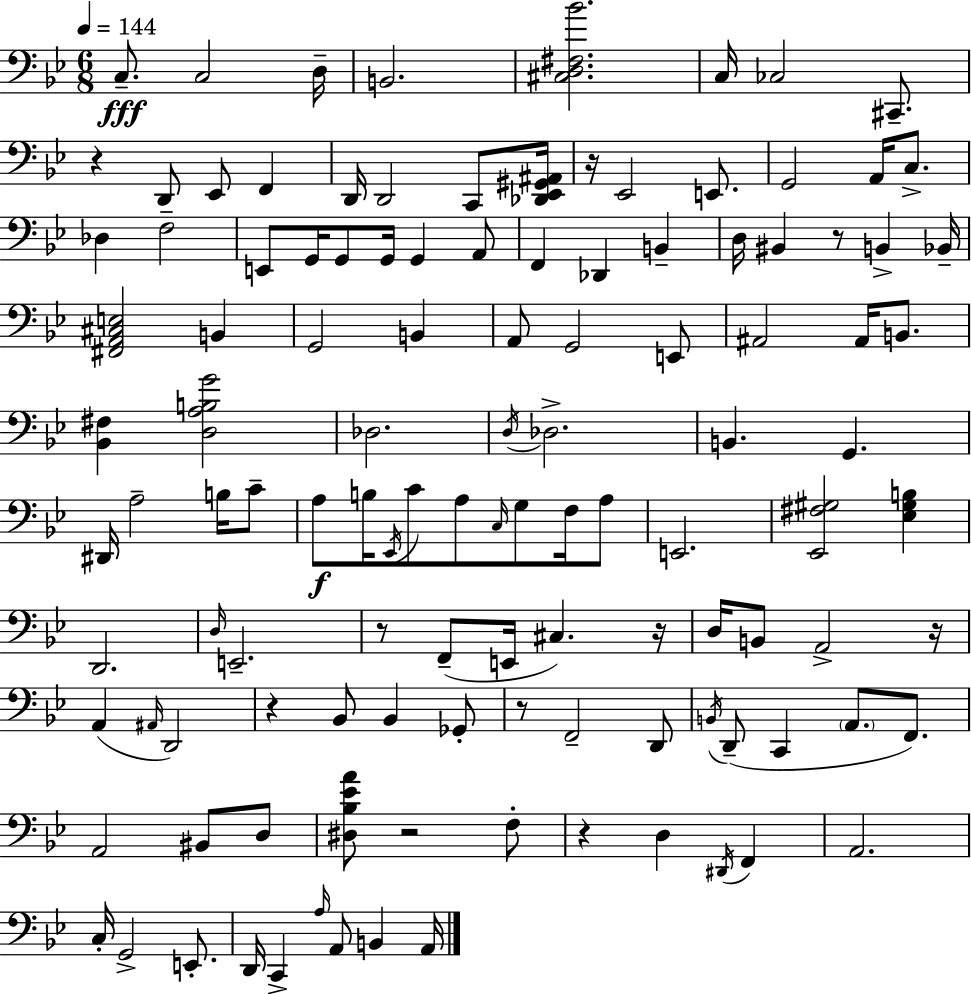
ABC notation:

X:1
T:
M:6/8
L:1/8
Q:1/4=144
K:Gm clef=bass
!fff!!tenuto!C,3/2 C,4 !tenuto!D,/2 | =B,,6 | [^C,D,^F,B]6 | C,/2 _C,4 !tenuto!^C,,3/2 |
z2 D,, E,, F,,2 | D,,/2 D,,4 C,, [_D,,E,,^G,,^A,,]/2 | z/2 E,,4 =E,,3/2 | G,,4 A,,/2 !accent!C,3/2 |
_D,2 !tenuto!F,4 | =E,, G,,/2 G,, G,,/2 G,,2 A,, | F,,2 _D,,2 !tenuto!=B,,2 | D,/2 ^B,,2 z !accent!=B,,2 !tenuto!_B,,/2 |
[^F,,A,,^C,=E,]4 =B,,2 | G,,4 =B,,2 | A,, G,,4 =E,, | ^A,,4 ^A,,/2 =B,,3/2 |
[B,,^F,]2 [D,A,=B,G]4 | _D,6 | {/D,/2} !accent!_D,6 | =B,,3 G,,3 |
^D,,/2 !tenuto!A,4 =B,/2 !tenuto!C | !f!A, =B,/2 {/E,,/2} C A, {C,/2} G, F,/2 A, | =E,,6 | [E,,^F,^G,]4 [E,^G,=B,]2 |
D,,6 | {D,/2} !tenuto!=E,,6 | z (!tenuto!F,, =E,,/2 ^C,3) z/2 | D,/2 =B,, !accent!A,,4 z/2 |
(A,,2 {^A,,/2} D,,4) | z2 B,, B,,2 ._G,, | z !tenuto!F,,4 D,, | {/=B,,/2} (!tenuto!D,, C,,2 A,,3/2 F,,3/2) |
A,,4 ^B,, D, | [^D,B,EA] z4 .F, | z2 D,2 {/^D,,/2} F,,2 | A,,6 |
.C,/2 !accent!G,,4 .=E,,3/2 | D,,/2 !accent!C,,2 {A,/2} A,, =B,,2 A,,/2 |]